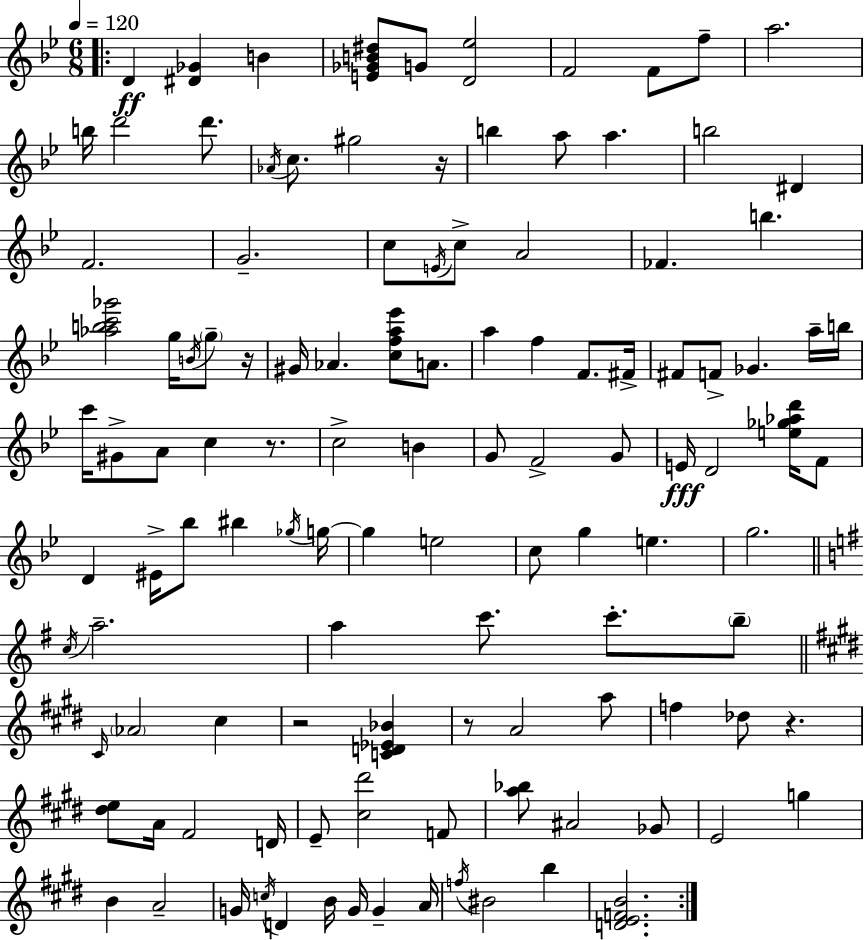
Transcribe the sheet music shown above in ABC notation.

X:1
T:
M:6/8
L:1/8
Q:1/4=120
K:Bb
|: !ff!D2 [^D_G]2 =B2 | [=E_G=B^d] =G [=D_e]4 | F4 F !tenuto!f | a6 |
=b/2 d'4 d'3/2 | {/_A/2} c3/2 ^g4 z/2 | =b2 a a3 | =b4 ^D2 |
F6 | !tenuto!G6 | c {/=E/2} !accent!c A4 | _F3 =b3 |
[_a=bc'_g']4 =g/2 {/=B/2} !tenuto!=g z/2 | ^G/2 _A3 [cf=ae'] =A3/2 | a2 f2 F3/2 !accent!^F/2 | ^F !accent!=F _G3 !tenuto!a/2 =b/2 |
c'/2 !accent!^G A c2 z3/2 | !accent!c4 =B2 | G !accent!F4 G | !fff!=E/2 D4 [=e_g_ad']/2 F |
D2 !accent!^E/2 b ^b2 {/_g/2} =g/2- | g2 =e4 | c g2 =e3 | g6 ||
K:G
{/c/2} !tenuto!a6 | a2 c'3/2 .c'3/2 !tenuto!b ||
K:E
{C/2} _A4 c2 | z4 [=C=D_E_B]2 | z A4 a | =f2 _d z3 |
[de] A/2 F4 =D/2 | !tenuto!E [cd']4 =F | [a_b] ^A4 _G | E4 =g2 |
B2 !tenuto!A4 | =G/2 {/=c/2} =D2 B/2 =G/2 !tenuto!=G2 A/2 | {/=f/2} ^B4 =b2 | [=DE=FB]6 :|